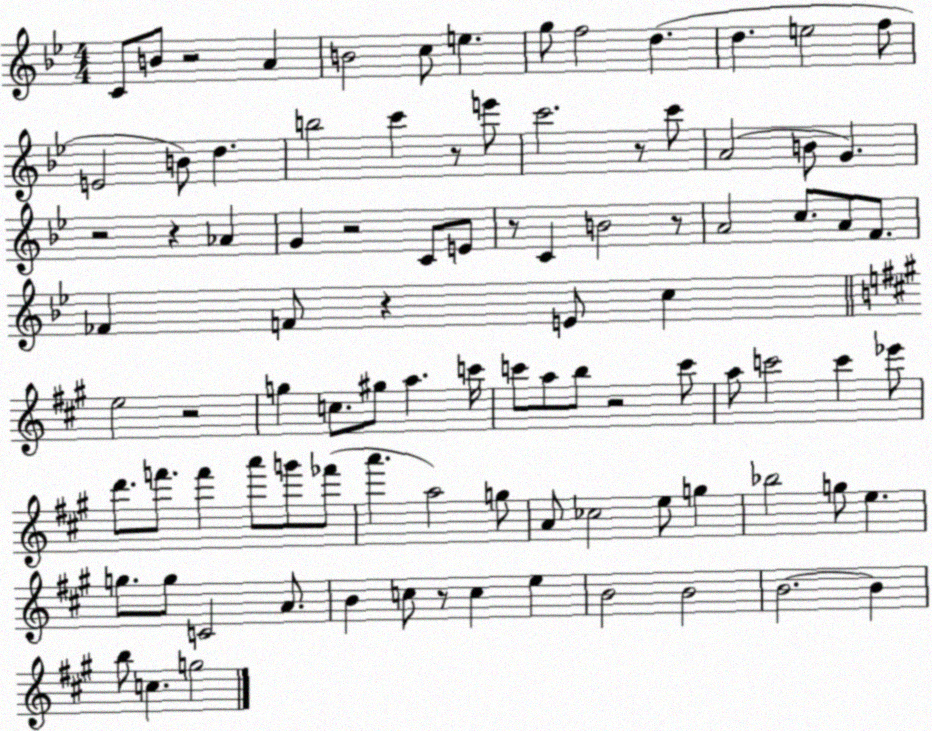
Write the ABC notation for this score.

X:1
T:
M:4/4
L:1/8
K:Bb
C =B z4 A2 | =B4 c =e3 | g f4 (d3 | d3 =e4 f |
=E4 =B) d3 | =b4 c'2 z =e' | c'6 z c' | (A4 =B G3) |
z4 z2 _A2 | G2 z4 C =E | z C2 =B4 z | A4 c3/2 A F3/2 |
_F2 =F z2 =E c2 ||
K:A
e4 z4 | =g2 =c3/2 ^g a3 =c'/2 | =c' a b z4 =c' | a =c'4 =c'2 _e' |
d'3/2 =f'3/2 =f'2 a' =g' (_f' | a'3 a4) =g | A _c4 e =g2 | _b4 =g e3 |
=g3/2 =g =C4 A3/2 | B2 =c z =c2 e2 | B4 B4 | B6- B2 |
b =c3 =g4 |]